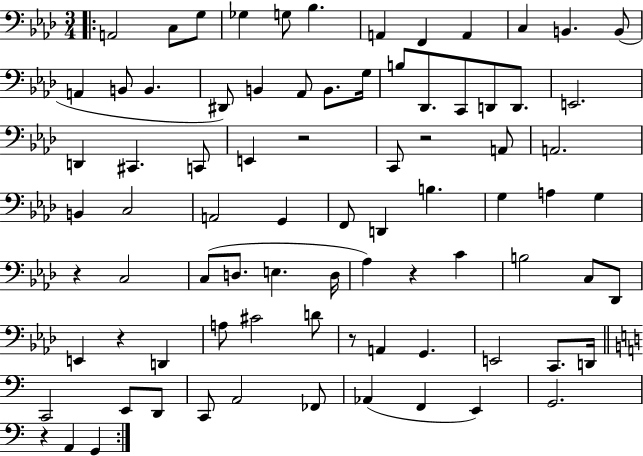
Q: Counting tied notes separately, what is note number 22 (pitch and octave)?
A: Db2